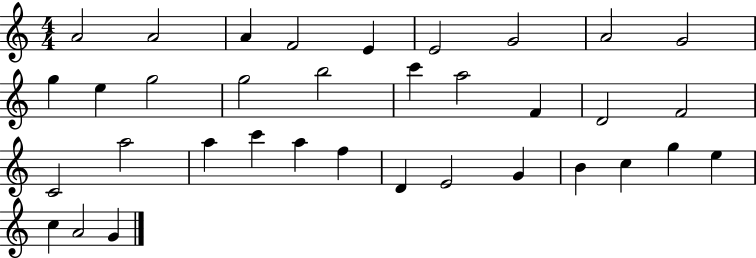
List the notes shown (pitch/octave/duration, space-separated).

A4/h A4/h A4/q F4/h E4/q E4/h G4/h A4/h G4/h G5/q E5/q G5/h G5/h B5/h C6/q A5/h F4/q D4/h F4/h C4/h A5/h A5/q C6/q A5/q F5/q D4/q E4/h G4/q B4/q C5/q G5/q E5/q C5/q A4/h G4/q